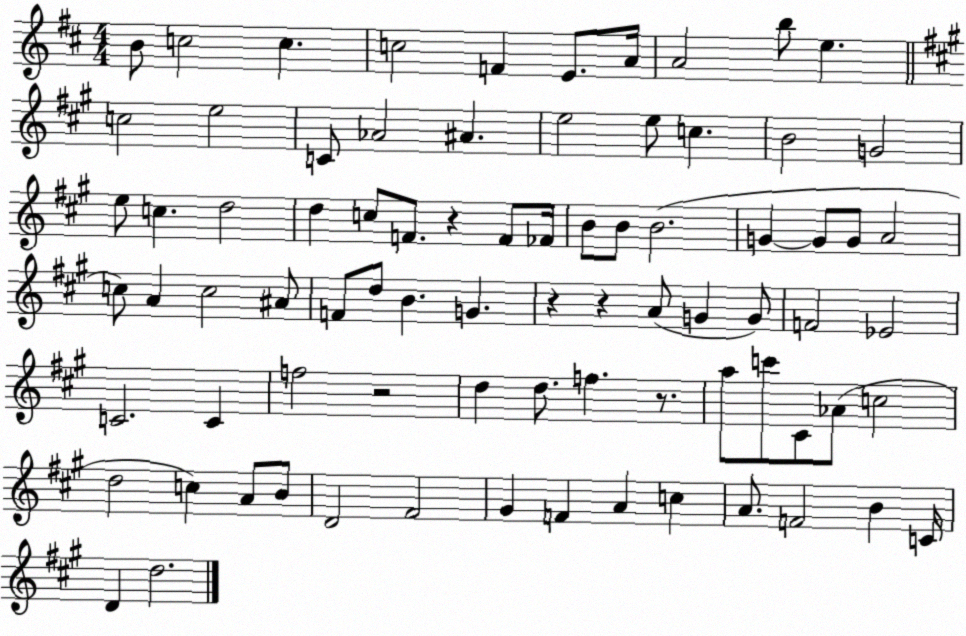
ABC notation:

X:1
T:
M:4/4
L:1/8
K:D
B =c4 =c3 | =c4 =F2 E3/2 A/2 | A4 b e3 ||
K:A
=c4 e4 | =C _A4 ^A3 | e4 e =c3 | B4 =G4 |
e =c3 d4 | d2 =c =F3/2 z2 =F _F/2 | B B (B6 | =G2- =G =G A4 |
=c) A2 =c4 ^A | =F d B3 =G3 | z2 z2 (A =G2 =G) | =F4 _E4 |
=C6 =C2 | =f4 z4 | d2 d3/2 =f3 z3/2 | a =c' ^C (_A =c4 |
d4 =c2) A B | D4 F4 | G2 =F2 A2 =c2 | A3/2 =F4 B2 =C/2 |
D2 d6 |]